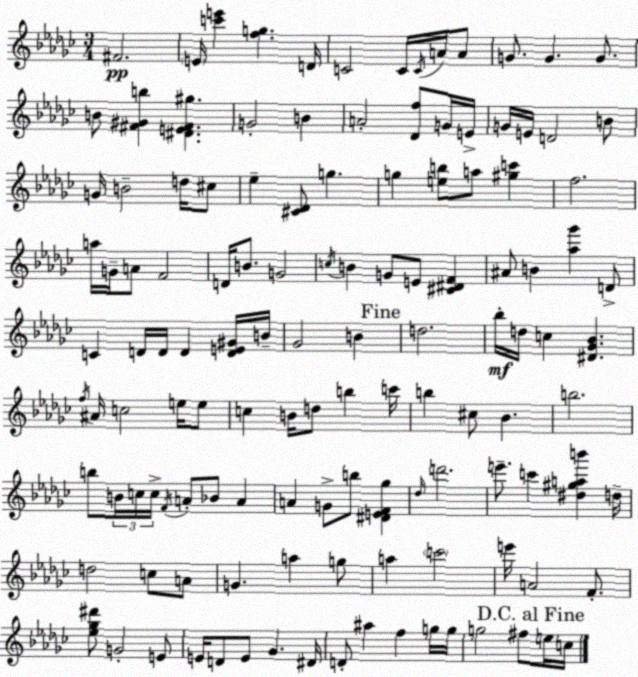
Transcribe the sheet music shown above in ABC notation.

X:1
T:
M:3/4
L:1/8
K:Ebm
!pp!^F6 | =E/2 [=c'=e']2 [f=g]3 =D/2 | =C4 =C/2 {/=C/2} =A/2 =A | =G3/2 =G3 =G3/2 |
=B [^F^G=b]2 [^D=E^F^g]3 | .=G4 =B2 | .=A4 [Df] =G/2 !accent!=E/2 | =G/2 =E/2 =D4 =B |
=G/2 !tenuto!=B4 =d/2 ^c | !tenuto!e2 [^CD] =g3 | =g2 [=e=b] =a [^g=c']2 | f6 |
=a/2 !tenuto!=G/2 =A F4 | =D/2 =B3/2 =G4 | {/=c/2} =B2 =G =E [^C^DF]2 | ^A =B2 [_ag']2 !accent!=D |
=C2 =D/2 =D/2 =D2 [=D=E^G]/2 !tenuto!=B/2 | G4 =B2 "^Fine"| =d6 | !mf!.b/2 =d/2 =c2 [^DGB]3 |
{/f/2} ^A/2 =c4 =e/2 =e | =c2 =B/2 =d =b2 =c'/2 | =b2 ^c _B3 | =b6 |
=b (3=B/2 =c/2 !accent!=c/2 {/F/2} .=A _B =A2 | =A2 !accent!=G =b [^D=EF_g]2 | {d/2} =d'6 | !tenuto!=e'3/2 =c'2 [^d^g=a=b']2 !tenuto!=d/2 |
=d4 =c =A | =G3 =a2 =g | =a2 =c'4 | =e'/2 =A4 .F3/2 |
[eg^d'] .=G4 =E | =E/2 =D =E G3 ^D/2 | .=D ^a2 f2 =g/2 =g/2 | =g4 ^f =e/2 =c/2 "^D.C. al Fine"|]